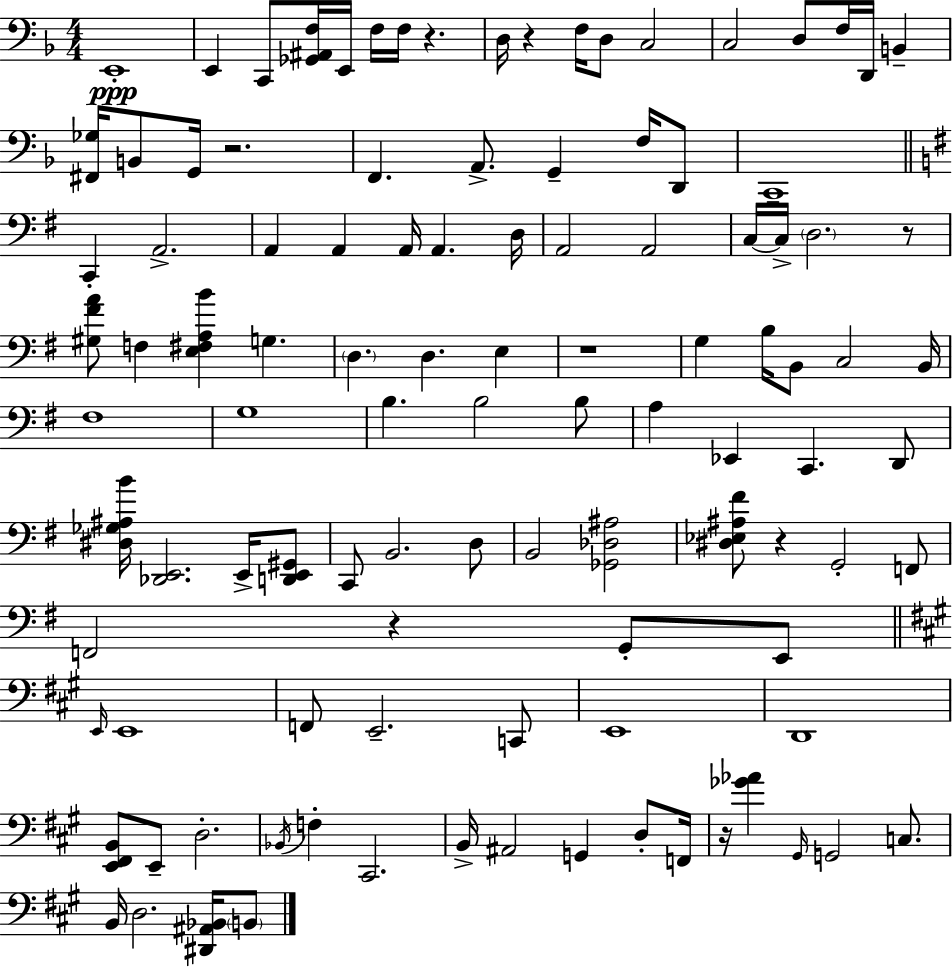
E2/w E2/q C2/e [Gb2,A#2,F3]/s E2/s F3/s F3/s R/q. D3/s R/q F3/s D3/e C3/h C3/h D3/e F3/s D2/s B2/q [F#2,Gb3]/s B2/e G2/s R/h. F2/q. A2/e. G2/q F3/s D2/e C2/w C2/q A2/h. A2/q A2/q A2/s A2/q. D3/s A2/h A2/h C3/s C3/s D3/h. R/e [G#3,F#4,A4]/e F3/q [E3,F#3,A3,B4]/q G3/q. D3/q. D3/q. E3/q R/w G3/q B3/s B2/e C3/h B2/s F#3/w G3/w B3/q. B3/h B3/e A3/q Eb2/q C2/q. D2/e [D#3,Gb3,A#3,B4]/s [Db2,E2]/h. E2/s [D2,E2,G#2]/e C2/e B2/h. D3/e B2/h [Gb2,Db3,A#3]/h [D#3,Eb3,A#3,F#4]/e R/q G2/h F2/e F2/h R/q G2/e E2/e {E2/s} E2/w F2/e E2/h. C2/e E2/w D2/w [E2,F#2,B2]/e E2/e D3/h. {Bb2/s} F3/q C#2/h. B2/s A#2/h G2/q D3/e F2/s R/s [Gb4,Ab4]/q {G#2/s} G2/h C3/e. B2/s D3/h. [D#2,A#2,Bb2]/s B2/e